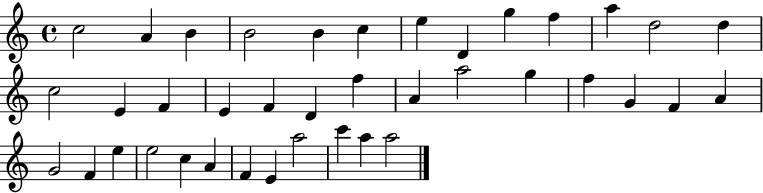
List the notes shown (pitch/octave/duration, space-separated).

C5/h A4/q B4/q B4/h B4/q C5/q E5/q D4/q G5/q F5/q A5/q D5/h D5/q C5/h E4/q F4/q E4/q F4/q D4/q F5/q A4/q A5/h G5/q F5/q G4/q F4/q A4/q G4/h F4/q E5/q E5/h C5/q A4/q F4/q E4/q A5/h C6/q A5/q A5/h